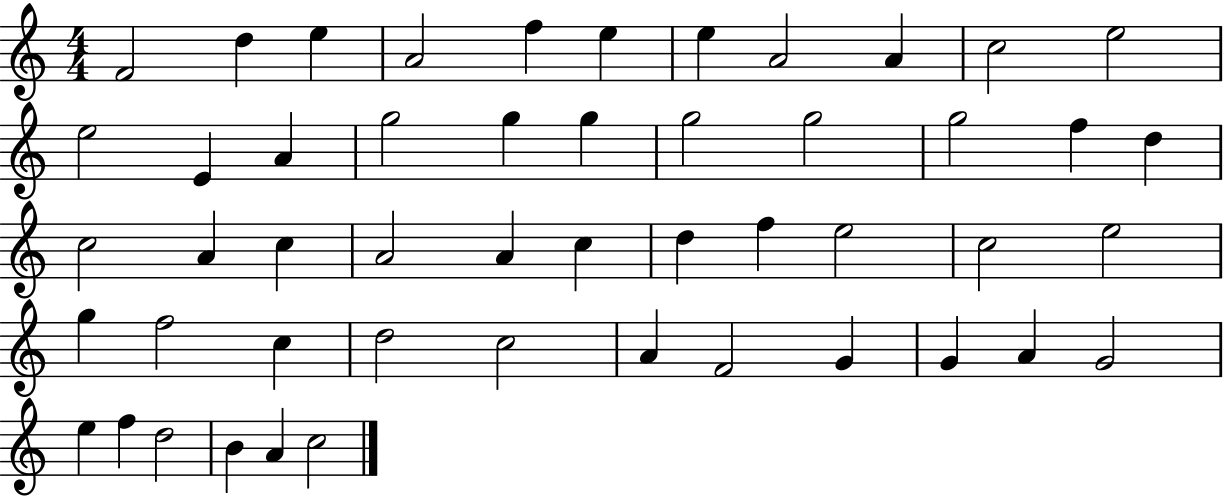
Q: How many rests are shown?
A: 0